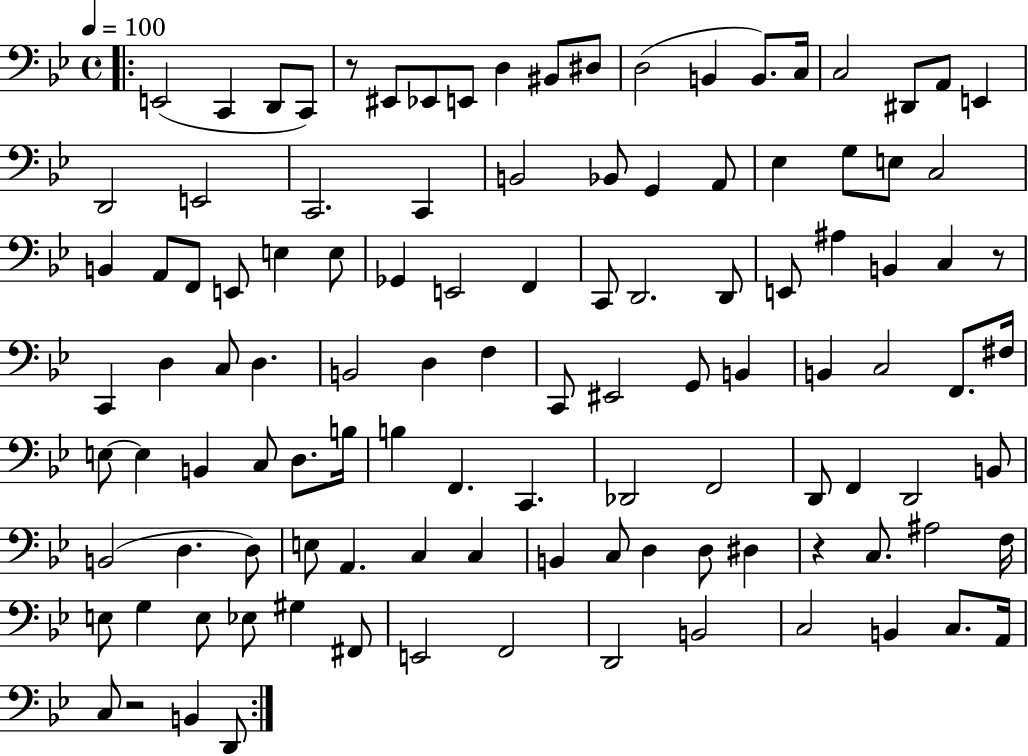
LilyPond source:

{
  \clef bass
  \time 4/4
  \defaultTimeSignature
  \key bes \major
  \tempo 4 = 100
  \repeat volta 2 { \bar ".|:" e,2( c,4 d,8 c,8) | r8 eis,8 ees,8 e,8 d4 bis,8 dis8 | d2( b,4 b,8.) c16 | c2 dis,8 a,8 e,4 | \break d,2 e,2 | c,2. c,4 | b,2 bes,8 g,4 a,8 | ees4 g8 e8 c2 | \break b,4 a,8 f,8 e,8 e4 e8 | ges,4 e,2 f,4 | c,8 d,2. d,8 | e,8 ais4 b,4 c4 r8 | \break c,4 d4 c8 d4. | b,2 d4 f4 | c,8 eis,2 g,8 b,4 | b,4 c2 f,8. fis16 | \break e8~ e4 b,4 c8 d8. b16 | b4 f,4. c,4. | des,2 f,2 | d,8 f,4 d,2 b,8 | \break b,2( d4. d8) | e8 a,4. c4 c4 | b,4 c8 d4 d8 dis4 | r4 c8. ais2 f16 | \break e8 g4 e8 ees8 gis4 fis,8 | e,2 f,2 | d,2 b,2 | c2 b,4 c8. a,16 | \break c8 r2 b,4 d,8 | }
}